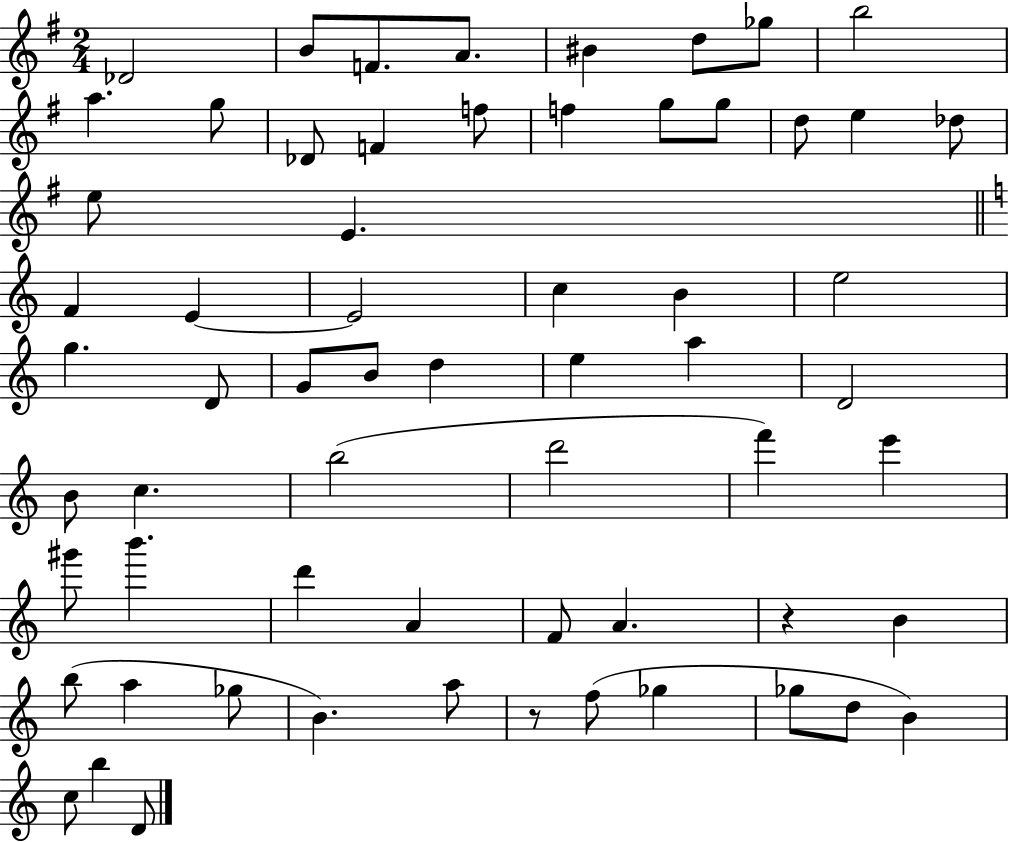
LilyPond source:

{
  \clef treble
  \numericTimeSignature
  \time 2/4
  \key g \major
  des'2 | b'8 f'8. a'8. | bis'4 d''8 ges''8 | b''2 | \break a''4. g''8 | des'8 f'4 f''8 | f''4 g''8 g''8 | d''8 e''4 des''8 | \break e''8 e'4. | \bar "||" \break \key c \major f'4 e'4~ | e'2 | c''4 b'4 | e''2 | \break g''4. d'8 | g'8 b'8 d''4 | e''4 a''4 | d'2 | \break b'8 c''4. | b''2( | d'''2 | f'''4) e'''4 | \break gis'''8 b'''4. | d'''4 a'4 | f'8 a'4. | r4 b'4 | \break b''8( a''4 ges''8 | b'4.) a''8 | r8 f''8( ges''4 | ges''8 d''8 b'4) | \break c''8 b''4 d'8 | \bar "|."
}